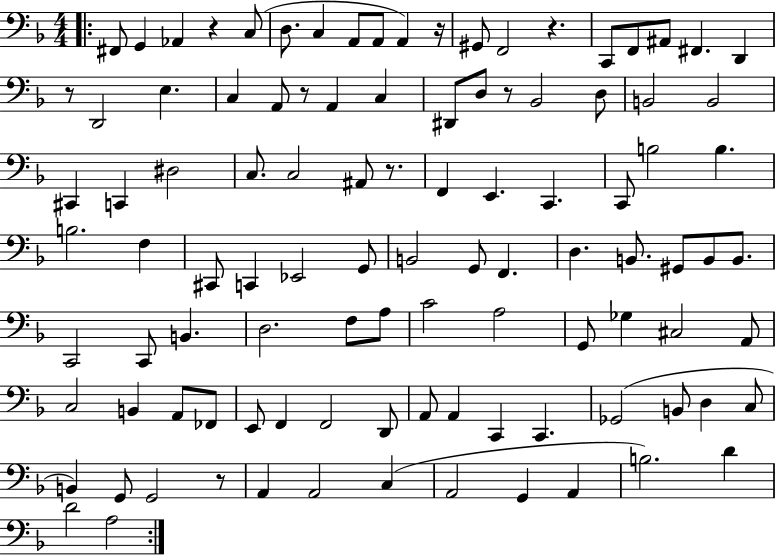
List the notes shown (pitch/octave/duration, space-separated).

F#2/e G2/q Ab2/q R/q C3/e D3/e. C3/q A2/e A2/e A2/q R/s G#2/e F2/h R/q. C2/e F2/e A#2/e F#2/q. D2/q R/e D2/h E3/q. C3/q A2/e R/e A2/q C3/q D#2/e D3/e R/e Bb2/h D3/e B2/h B2/h C#2/q C2/q D#3/h C3/e. C3/h A#2/e R/e. F2/q E2/q. C2/q. C2/e B3/h B3/q. B3/h. F3/q C#2/e C2/q Eb2/h G2/e B2/h G2/e F2/q. D3/q. B2/e. G#2/e B2/e B2/e. C2/h C2/e B2/q. D3/h. F3/e A3/e C4/h A3/h G2/e Gb3/q C#3/h A2/e C3/h B2/q A2/e Fb2/e E2/e F2/q F2/h D2/e A2/e A2/q C2/q C2/q. Gb2/h B2/e D3/q C3/e B2/q G2/e G2/h R/e A2/q A2/h C3/q A2/h G2/q A2/q B3/h. D4/q D4/h A3/h